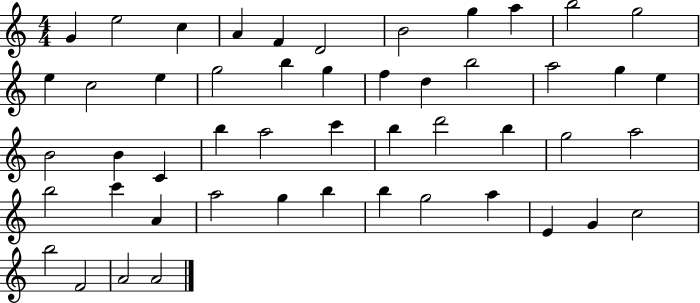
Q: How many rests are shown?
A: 0